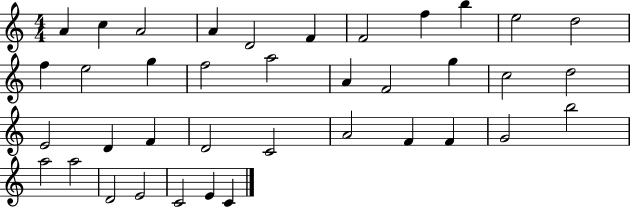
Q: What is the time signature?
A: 4/4